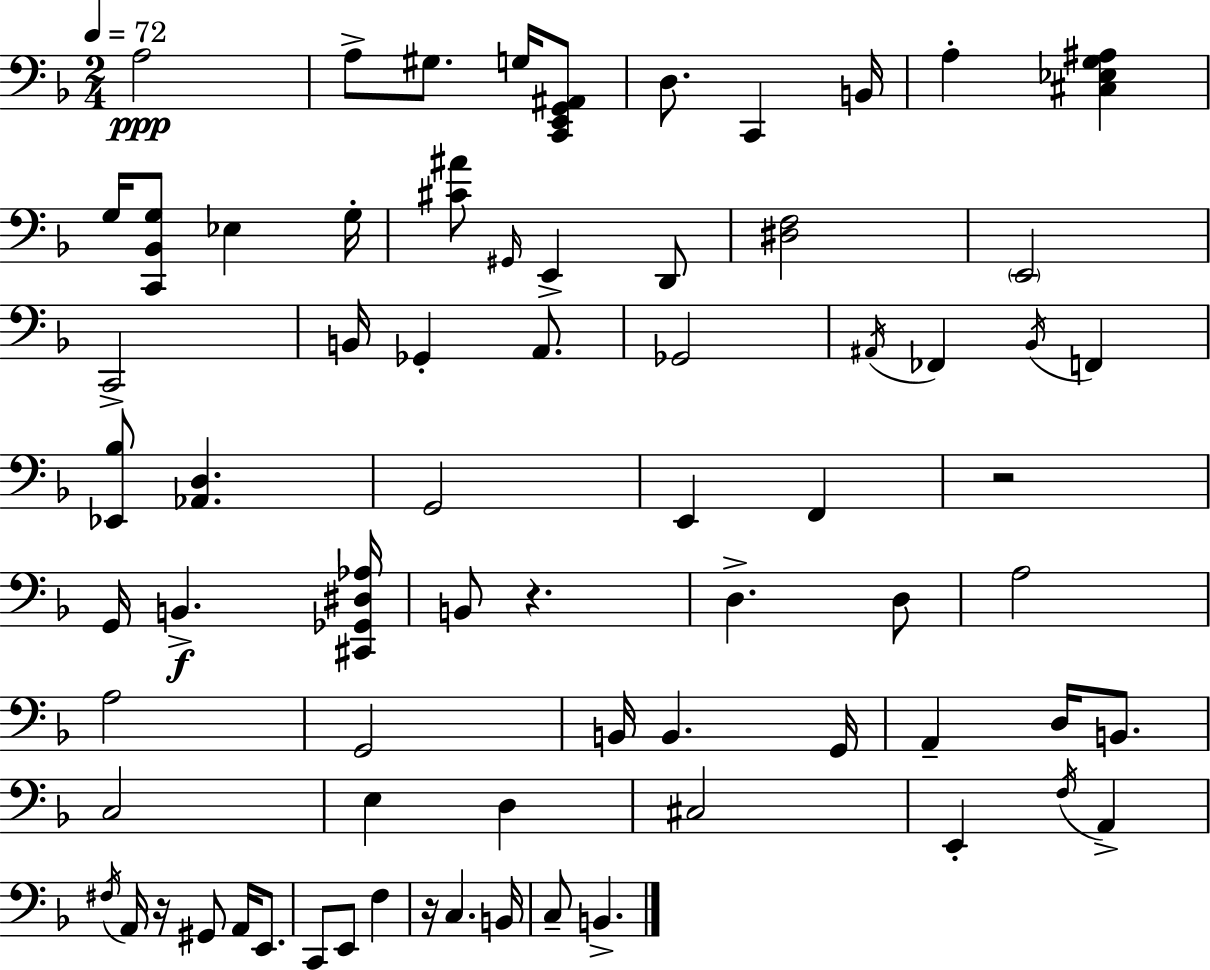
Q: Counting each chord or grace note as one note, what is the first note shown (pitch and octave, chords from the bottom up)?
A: A3